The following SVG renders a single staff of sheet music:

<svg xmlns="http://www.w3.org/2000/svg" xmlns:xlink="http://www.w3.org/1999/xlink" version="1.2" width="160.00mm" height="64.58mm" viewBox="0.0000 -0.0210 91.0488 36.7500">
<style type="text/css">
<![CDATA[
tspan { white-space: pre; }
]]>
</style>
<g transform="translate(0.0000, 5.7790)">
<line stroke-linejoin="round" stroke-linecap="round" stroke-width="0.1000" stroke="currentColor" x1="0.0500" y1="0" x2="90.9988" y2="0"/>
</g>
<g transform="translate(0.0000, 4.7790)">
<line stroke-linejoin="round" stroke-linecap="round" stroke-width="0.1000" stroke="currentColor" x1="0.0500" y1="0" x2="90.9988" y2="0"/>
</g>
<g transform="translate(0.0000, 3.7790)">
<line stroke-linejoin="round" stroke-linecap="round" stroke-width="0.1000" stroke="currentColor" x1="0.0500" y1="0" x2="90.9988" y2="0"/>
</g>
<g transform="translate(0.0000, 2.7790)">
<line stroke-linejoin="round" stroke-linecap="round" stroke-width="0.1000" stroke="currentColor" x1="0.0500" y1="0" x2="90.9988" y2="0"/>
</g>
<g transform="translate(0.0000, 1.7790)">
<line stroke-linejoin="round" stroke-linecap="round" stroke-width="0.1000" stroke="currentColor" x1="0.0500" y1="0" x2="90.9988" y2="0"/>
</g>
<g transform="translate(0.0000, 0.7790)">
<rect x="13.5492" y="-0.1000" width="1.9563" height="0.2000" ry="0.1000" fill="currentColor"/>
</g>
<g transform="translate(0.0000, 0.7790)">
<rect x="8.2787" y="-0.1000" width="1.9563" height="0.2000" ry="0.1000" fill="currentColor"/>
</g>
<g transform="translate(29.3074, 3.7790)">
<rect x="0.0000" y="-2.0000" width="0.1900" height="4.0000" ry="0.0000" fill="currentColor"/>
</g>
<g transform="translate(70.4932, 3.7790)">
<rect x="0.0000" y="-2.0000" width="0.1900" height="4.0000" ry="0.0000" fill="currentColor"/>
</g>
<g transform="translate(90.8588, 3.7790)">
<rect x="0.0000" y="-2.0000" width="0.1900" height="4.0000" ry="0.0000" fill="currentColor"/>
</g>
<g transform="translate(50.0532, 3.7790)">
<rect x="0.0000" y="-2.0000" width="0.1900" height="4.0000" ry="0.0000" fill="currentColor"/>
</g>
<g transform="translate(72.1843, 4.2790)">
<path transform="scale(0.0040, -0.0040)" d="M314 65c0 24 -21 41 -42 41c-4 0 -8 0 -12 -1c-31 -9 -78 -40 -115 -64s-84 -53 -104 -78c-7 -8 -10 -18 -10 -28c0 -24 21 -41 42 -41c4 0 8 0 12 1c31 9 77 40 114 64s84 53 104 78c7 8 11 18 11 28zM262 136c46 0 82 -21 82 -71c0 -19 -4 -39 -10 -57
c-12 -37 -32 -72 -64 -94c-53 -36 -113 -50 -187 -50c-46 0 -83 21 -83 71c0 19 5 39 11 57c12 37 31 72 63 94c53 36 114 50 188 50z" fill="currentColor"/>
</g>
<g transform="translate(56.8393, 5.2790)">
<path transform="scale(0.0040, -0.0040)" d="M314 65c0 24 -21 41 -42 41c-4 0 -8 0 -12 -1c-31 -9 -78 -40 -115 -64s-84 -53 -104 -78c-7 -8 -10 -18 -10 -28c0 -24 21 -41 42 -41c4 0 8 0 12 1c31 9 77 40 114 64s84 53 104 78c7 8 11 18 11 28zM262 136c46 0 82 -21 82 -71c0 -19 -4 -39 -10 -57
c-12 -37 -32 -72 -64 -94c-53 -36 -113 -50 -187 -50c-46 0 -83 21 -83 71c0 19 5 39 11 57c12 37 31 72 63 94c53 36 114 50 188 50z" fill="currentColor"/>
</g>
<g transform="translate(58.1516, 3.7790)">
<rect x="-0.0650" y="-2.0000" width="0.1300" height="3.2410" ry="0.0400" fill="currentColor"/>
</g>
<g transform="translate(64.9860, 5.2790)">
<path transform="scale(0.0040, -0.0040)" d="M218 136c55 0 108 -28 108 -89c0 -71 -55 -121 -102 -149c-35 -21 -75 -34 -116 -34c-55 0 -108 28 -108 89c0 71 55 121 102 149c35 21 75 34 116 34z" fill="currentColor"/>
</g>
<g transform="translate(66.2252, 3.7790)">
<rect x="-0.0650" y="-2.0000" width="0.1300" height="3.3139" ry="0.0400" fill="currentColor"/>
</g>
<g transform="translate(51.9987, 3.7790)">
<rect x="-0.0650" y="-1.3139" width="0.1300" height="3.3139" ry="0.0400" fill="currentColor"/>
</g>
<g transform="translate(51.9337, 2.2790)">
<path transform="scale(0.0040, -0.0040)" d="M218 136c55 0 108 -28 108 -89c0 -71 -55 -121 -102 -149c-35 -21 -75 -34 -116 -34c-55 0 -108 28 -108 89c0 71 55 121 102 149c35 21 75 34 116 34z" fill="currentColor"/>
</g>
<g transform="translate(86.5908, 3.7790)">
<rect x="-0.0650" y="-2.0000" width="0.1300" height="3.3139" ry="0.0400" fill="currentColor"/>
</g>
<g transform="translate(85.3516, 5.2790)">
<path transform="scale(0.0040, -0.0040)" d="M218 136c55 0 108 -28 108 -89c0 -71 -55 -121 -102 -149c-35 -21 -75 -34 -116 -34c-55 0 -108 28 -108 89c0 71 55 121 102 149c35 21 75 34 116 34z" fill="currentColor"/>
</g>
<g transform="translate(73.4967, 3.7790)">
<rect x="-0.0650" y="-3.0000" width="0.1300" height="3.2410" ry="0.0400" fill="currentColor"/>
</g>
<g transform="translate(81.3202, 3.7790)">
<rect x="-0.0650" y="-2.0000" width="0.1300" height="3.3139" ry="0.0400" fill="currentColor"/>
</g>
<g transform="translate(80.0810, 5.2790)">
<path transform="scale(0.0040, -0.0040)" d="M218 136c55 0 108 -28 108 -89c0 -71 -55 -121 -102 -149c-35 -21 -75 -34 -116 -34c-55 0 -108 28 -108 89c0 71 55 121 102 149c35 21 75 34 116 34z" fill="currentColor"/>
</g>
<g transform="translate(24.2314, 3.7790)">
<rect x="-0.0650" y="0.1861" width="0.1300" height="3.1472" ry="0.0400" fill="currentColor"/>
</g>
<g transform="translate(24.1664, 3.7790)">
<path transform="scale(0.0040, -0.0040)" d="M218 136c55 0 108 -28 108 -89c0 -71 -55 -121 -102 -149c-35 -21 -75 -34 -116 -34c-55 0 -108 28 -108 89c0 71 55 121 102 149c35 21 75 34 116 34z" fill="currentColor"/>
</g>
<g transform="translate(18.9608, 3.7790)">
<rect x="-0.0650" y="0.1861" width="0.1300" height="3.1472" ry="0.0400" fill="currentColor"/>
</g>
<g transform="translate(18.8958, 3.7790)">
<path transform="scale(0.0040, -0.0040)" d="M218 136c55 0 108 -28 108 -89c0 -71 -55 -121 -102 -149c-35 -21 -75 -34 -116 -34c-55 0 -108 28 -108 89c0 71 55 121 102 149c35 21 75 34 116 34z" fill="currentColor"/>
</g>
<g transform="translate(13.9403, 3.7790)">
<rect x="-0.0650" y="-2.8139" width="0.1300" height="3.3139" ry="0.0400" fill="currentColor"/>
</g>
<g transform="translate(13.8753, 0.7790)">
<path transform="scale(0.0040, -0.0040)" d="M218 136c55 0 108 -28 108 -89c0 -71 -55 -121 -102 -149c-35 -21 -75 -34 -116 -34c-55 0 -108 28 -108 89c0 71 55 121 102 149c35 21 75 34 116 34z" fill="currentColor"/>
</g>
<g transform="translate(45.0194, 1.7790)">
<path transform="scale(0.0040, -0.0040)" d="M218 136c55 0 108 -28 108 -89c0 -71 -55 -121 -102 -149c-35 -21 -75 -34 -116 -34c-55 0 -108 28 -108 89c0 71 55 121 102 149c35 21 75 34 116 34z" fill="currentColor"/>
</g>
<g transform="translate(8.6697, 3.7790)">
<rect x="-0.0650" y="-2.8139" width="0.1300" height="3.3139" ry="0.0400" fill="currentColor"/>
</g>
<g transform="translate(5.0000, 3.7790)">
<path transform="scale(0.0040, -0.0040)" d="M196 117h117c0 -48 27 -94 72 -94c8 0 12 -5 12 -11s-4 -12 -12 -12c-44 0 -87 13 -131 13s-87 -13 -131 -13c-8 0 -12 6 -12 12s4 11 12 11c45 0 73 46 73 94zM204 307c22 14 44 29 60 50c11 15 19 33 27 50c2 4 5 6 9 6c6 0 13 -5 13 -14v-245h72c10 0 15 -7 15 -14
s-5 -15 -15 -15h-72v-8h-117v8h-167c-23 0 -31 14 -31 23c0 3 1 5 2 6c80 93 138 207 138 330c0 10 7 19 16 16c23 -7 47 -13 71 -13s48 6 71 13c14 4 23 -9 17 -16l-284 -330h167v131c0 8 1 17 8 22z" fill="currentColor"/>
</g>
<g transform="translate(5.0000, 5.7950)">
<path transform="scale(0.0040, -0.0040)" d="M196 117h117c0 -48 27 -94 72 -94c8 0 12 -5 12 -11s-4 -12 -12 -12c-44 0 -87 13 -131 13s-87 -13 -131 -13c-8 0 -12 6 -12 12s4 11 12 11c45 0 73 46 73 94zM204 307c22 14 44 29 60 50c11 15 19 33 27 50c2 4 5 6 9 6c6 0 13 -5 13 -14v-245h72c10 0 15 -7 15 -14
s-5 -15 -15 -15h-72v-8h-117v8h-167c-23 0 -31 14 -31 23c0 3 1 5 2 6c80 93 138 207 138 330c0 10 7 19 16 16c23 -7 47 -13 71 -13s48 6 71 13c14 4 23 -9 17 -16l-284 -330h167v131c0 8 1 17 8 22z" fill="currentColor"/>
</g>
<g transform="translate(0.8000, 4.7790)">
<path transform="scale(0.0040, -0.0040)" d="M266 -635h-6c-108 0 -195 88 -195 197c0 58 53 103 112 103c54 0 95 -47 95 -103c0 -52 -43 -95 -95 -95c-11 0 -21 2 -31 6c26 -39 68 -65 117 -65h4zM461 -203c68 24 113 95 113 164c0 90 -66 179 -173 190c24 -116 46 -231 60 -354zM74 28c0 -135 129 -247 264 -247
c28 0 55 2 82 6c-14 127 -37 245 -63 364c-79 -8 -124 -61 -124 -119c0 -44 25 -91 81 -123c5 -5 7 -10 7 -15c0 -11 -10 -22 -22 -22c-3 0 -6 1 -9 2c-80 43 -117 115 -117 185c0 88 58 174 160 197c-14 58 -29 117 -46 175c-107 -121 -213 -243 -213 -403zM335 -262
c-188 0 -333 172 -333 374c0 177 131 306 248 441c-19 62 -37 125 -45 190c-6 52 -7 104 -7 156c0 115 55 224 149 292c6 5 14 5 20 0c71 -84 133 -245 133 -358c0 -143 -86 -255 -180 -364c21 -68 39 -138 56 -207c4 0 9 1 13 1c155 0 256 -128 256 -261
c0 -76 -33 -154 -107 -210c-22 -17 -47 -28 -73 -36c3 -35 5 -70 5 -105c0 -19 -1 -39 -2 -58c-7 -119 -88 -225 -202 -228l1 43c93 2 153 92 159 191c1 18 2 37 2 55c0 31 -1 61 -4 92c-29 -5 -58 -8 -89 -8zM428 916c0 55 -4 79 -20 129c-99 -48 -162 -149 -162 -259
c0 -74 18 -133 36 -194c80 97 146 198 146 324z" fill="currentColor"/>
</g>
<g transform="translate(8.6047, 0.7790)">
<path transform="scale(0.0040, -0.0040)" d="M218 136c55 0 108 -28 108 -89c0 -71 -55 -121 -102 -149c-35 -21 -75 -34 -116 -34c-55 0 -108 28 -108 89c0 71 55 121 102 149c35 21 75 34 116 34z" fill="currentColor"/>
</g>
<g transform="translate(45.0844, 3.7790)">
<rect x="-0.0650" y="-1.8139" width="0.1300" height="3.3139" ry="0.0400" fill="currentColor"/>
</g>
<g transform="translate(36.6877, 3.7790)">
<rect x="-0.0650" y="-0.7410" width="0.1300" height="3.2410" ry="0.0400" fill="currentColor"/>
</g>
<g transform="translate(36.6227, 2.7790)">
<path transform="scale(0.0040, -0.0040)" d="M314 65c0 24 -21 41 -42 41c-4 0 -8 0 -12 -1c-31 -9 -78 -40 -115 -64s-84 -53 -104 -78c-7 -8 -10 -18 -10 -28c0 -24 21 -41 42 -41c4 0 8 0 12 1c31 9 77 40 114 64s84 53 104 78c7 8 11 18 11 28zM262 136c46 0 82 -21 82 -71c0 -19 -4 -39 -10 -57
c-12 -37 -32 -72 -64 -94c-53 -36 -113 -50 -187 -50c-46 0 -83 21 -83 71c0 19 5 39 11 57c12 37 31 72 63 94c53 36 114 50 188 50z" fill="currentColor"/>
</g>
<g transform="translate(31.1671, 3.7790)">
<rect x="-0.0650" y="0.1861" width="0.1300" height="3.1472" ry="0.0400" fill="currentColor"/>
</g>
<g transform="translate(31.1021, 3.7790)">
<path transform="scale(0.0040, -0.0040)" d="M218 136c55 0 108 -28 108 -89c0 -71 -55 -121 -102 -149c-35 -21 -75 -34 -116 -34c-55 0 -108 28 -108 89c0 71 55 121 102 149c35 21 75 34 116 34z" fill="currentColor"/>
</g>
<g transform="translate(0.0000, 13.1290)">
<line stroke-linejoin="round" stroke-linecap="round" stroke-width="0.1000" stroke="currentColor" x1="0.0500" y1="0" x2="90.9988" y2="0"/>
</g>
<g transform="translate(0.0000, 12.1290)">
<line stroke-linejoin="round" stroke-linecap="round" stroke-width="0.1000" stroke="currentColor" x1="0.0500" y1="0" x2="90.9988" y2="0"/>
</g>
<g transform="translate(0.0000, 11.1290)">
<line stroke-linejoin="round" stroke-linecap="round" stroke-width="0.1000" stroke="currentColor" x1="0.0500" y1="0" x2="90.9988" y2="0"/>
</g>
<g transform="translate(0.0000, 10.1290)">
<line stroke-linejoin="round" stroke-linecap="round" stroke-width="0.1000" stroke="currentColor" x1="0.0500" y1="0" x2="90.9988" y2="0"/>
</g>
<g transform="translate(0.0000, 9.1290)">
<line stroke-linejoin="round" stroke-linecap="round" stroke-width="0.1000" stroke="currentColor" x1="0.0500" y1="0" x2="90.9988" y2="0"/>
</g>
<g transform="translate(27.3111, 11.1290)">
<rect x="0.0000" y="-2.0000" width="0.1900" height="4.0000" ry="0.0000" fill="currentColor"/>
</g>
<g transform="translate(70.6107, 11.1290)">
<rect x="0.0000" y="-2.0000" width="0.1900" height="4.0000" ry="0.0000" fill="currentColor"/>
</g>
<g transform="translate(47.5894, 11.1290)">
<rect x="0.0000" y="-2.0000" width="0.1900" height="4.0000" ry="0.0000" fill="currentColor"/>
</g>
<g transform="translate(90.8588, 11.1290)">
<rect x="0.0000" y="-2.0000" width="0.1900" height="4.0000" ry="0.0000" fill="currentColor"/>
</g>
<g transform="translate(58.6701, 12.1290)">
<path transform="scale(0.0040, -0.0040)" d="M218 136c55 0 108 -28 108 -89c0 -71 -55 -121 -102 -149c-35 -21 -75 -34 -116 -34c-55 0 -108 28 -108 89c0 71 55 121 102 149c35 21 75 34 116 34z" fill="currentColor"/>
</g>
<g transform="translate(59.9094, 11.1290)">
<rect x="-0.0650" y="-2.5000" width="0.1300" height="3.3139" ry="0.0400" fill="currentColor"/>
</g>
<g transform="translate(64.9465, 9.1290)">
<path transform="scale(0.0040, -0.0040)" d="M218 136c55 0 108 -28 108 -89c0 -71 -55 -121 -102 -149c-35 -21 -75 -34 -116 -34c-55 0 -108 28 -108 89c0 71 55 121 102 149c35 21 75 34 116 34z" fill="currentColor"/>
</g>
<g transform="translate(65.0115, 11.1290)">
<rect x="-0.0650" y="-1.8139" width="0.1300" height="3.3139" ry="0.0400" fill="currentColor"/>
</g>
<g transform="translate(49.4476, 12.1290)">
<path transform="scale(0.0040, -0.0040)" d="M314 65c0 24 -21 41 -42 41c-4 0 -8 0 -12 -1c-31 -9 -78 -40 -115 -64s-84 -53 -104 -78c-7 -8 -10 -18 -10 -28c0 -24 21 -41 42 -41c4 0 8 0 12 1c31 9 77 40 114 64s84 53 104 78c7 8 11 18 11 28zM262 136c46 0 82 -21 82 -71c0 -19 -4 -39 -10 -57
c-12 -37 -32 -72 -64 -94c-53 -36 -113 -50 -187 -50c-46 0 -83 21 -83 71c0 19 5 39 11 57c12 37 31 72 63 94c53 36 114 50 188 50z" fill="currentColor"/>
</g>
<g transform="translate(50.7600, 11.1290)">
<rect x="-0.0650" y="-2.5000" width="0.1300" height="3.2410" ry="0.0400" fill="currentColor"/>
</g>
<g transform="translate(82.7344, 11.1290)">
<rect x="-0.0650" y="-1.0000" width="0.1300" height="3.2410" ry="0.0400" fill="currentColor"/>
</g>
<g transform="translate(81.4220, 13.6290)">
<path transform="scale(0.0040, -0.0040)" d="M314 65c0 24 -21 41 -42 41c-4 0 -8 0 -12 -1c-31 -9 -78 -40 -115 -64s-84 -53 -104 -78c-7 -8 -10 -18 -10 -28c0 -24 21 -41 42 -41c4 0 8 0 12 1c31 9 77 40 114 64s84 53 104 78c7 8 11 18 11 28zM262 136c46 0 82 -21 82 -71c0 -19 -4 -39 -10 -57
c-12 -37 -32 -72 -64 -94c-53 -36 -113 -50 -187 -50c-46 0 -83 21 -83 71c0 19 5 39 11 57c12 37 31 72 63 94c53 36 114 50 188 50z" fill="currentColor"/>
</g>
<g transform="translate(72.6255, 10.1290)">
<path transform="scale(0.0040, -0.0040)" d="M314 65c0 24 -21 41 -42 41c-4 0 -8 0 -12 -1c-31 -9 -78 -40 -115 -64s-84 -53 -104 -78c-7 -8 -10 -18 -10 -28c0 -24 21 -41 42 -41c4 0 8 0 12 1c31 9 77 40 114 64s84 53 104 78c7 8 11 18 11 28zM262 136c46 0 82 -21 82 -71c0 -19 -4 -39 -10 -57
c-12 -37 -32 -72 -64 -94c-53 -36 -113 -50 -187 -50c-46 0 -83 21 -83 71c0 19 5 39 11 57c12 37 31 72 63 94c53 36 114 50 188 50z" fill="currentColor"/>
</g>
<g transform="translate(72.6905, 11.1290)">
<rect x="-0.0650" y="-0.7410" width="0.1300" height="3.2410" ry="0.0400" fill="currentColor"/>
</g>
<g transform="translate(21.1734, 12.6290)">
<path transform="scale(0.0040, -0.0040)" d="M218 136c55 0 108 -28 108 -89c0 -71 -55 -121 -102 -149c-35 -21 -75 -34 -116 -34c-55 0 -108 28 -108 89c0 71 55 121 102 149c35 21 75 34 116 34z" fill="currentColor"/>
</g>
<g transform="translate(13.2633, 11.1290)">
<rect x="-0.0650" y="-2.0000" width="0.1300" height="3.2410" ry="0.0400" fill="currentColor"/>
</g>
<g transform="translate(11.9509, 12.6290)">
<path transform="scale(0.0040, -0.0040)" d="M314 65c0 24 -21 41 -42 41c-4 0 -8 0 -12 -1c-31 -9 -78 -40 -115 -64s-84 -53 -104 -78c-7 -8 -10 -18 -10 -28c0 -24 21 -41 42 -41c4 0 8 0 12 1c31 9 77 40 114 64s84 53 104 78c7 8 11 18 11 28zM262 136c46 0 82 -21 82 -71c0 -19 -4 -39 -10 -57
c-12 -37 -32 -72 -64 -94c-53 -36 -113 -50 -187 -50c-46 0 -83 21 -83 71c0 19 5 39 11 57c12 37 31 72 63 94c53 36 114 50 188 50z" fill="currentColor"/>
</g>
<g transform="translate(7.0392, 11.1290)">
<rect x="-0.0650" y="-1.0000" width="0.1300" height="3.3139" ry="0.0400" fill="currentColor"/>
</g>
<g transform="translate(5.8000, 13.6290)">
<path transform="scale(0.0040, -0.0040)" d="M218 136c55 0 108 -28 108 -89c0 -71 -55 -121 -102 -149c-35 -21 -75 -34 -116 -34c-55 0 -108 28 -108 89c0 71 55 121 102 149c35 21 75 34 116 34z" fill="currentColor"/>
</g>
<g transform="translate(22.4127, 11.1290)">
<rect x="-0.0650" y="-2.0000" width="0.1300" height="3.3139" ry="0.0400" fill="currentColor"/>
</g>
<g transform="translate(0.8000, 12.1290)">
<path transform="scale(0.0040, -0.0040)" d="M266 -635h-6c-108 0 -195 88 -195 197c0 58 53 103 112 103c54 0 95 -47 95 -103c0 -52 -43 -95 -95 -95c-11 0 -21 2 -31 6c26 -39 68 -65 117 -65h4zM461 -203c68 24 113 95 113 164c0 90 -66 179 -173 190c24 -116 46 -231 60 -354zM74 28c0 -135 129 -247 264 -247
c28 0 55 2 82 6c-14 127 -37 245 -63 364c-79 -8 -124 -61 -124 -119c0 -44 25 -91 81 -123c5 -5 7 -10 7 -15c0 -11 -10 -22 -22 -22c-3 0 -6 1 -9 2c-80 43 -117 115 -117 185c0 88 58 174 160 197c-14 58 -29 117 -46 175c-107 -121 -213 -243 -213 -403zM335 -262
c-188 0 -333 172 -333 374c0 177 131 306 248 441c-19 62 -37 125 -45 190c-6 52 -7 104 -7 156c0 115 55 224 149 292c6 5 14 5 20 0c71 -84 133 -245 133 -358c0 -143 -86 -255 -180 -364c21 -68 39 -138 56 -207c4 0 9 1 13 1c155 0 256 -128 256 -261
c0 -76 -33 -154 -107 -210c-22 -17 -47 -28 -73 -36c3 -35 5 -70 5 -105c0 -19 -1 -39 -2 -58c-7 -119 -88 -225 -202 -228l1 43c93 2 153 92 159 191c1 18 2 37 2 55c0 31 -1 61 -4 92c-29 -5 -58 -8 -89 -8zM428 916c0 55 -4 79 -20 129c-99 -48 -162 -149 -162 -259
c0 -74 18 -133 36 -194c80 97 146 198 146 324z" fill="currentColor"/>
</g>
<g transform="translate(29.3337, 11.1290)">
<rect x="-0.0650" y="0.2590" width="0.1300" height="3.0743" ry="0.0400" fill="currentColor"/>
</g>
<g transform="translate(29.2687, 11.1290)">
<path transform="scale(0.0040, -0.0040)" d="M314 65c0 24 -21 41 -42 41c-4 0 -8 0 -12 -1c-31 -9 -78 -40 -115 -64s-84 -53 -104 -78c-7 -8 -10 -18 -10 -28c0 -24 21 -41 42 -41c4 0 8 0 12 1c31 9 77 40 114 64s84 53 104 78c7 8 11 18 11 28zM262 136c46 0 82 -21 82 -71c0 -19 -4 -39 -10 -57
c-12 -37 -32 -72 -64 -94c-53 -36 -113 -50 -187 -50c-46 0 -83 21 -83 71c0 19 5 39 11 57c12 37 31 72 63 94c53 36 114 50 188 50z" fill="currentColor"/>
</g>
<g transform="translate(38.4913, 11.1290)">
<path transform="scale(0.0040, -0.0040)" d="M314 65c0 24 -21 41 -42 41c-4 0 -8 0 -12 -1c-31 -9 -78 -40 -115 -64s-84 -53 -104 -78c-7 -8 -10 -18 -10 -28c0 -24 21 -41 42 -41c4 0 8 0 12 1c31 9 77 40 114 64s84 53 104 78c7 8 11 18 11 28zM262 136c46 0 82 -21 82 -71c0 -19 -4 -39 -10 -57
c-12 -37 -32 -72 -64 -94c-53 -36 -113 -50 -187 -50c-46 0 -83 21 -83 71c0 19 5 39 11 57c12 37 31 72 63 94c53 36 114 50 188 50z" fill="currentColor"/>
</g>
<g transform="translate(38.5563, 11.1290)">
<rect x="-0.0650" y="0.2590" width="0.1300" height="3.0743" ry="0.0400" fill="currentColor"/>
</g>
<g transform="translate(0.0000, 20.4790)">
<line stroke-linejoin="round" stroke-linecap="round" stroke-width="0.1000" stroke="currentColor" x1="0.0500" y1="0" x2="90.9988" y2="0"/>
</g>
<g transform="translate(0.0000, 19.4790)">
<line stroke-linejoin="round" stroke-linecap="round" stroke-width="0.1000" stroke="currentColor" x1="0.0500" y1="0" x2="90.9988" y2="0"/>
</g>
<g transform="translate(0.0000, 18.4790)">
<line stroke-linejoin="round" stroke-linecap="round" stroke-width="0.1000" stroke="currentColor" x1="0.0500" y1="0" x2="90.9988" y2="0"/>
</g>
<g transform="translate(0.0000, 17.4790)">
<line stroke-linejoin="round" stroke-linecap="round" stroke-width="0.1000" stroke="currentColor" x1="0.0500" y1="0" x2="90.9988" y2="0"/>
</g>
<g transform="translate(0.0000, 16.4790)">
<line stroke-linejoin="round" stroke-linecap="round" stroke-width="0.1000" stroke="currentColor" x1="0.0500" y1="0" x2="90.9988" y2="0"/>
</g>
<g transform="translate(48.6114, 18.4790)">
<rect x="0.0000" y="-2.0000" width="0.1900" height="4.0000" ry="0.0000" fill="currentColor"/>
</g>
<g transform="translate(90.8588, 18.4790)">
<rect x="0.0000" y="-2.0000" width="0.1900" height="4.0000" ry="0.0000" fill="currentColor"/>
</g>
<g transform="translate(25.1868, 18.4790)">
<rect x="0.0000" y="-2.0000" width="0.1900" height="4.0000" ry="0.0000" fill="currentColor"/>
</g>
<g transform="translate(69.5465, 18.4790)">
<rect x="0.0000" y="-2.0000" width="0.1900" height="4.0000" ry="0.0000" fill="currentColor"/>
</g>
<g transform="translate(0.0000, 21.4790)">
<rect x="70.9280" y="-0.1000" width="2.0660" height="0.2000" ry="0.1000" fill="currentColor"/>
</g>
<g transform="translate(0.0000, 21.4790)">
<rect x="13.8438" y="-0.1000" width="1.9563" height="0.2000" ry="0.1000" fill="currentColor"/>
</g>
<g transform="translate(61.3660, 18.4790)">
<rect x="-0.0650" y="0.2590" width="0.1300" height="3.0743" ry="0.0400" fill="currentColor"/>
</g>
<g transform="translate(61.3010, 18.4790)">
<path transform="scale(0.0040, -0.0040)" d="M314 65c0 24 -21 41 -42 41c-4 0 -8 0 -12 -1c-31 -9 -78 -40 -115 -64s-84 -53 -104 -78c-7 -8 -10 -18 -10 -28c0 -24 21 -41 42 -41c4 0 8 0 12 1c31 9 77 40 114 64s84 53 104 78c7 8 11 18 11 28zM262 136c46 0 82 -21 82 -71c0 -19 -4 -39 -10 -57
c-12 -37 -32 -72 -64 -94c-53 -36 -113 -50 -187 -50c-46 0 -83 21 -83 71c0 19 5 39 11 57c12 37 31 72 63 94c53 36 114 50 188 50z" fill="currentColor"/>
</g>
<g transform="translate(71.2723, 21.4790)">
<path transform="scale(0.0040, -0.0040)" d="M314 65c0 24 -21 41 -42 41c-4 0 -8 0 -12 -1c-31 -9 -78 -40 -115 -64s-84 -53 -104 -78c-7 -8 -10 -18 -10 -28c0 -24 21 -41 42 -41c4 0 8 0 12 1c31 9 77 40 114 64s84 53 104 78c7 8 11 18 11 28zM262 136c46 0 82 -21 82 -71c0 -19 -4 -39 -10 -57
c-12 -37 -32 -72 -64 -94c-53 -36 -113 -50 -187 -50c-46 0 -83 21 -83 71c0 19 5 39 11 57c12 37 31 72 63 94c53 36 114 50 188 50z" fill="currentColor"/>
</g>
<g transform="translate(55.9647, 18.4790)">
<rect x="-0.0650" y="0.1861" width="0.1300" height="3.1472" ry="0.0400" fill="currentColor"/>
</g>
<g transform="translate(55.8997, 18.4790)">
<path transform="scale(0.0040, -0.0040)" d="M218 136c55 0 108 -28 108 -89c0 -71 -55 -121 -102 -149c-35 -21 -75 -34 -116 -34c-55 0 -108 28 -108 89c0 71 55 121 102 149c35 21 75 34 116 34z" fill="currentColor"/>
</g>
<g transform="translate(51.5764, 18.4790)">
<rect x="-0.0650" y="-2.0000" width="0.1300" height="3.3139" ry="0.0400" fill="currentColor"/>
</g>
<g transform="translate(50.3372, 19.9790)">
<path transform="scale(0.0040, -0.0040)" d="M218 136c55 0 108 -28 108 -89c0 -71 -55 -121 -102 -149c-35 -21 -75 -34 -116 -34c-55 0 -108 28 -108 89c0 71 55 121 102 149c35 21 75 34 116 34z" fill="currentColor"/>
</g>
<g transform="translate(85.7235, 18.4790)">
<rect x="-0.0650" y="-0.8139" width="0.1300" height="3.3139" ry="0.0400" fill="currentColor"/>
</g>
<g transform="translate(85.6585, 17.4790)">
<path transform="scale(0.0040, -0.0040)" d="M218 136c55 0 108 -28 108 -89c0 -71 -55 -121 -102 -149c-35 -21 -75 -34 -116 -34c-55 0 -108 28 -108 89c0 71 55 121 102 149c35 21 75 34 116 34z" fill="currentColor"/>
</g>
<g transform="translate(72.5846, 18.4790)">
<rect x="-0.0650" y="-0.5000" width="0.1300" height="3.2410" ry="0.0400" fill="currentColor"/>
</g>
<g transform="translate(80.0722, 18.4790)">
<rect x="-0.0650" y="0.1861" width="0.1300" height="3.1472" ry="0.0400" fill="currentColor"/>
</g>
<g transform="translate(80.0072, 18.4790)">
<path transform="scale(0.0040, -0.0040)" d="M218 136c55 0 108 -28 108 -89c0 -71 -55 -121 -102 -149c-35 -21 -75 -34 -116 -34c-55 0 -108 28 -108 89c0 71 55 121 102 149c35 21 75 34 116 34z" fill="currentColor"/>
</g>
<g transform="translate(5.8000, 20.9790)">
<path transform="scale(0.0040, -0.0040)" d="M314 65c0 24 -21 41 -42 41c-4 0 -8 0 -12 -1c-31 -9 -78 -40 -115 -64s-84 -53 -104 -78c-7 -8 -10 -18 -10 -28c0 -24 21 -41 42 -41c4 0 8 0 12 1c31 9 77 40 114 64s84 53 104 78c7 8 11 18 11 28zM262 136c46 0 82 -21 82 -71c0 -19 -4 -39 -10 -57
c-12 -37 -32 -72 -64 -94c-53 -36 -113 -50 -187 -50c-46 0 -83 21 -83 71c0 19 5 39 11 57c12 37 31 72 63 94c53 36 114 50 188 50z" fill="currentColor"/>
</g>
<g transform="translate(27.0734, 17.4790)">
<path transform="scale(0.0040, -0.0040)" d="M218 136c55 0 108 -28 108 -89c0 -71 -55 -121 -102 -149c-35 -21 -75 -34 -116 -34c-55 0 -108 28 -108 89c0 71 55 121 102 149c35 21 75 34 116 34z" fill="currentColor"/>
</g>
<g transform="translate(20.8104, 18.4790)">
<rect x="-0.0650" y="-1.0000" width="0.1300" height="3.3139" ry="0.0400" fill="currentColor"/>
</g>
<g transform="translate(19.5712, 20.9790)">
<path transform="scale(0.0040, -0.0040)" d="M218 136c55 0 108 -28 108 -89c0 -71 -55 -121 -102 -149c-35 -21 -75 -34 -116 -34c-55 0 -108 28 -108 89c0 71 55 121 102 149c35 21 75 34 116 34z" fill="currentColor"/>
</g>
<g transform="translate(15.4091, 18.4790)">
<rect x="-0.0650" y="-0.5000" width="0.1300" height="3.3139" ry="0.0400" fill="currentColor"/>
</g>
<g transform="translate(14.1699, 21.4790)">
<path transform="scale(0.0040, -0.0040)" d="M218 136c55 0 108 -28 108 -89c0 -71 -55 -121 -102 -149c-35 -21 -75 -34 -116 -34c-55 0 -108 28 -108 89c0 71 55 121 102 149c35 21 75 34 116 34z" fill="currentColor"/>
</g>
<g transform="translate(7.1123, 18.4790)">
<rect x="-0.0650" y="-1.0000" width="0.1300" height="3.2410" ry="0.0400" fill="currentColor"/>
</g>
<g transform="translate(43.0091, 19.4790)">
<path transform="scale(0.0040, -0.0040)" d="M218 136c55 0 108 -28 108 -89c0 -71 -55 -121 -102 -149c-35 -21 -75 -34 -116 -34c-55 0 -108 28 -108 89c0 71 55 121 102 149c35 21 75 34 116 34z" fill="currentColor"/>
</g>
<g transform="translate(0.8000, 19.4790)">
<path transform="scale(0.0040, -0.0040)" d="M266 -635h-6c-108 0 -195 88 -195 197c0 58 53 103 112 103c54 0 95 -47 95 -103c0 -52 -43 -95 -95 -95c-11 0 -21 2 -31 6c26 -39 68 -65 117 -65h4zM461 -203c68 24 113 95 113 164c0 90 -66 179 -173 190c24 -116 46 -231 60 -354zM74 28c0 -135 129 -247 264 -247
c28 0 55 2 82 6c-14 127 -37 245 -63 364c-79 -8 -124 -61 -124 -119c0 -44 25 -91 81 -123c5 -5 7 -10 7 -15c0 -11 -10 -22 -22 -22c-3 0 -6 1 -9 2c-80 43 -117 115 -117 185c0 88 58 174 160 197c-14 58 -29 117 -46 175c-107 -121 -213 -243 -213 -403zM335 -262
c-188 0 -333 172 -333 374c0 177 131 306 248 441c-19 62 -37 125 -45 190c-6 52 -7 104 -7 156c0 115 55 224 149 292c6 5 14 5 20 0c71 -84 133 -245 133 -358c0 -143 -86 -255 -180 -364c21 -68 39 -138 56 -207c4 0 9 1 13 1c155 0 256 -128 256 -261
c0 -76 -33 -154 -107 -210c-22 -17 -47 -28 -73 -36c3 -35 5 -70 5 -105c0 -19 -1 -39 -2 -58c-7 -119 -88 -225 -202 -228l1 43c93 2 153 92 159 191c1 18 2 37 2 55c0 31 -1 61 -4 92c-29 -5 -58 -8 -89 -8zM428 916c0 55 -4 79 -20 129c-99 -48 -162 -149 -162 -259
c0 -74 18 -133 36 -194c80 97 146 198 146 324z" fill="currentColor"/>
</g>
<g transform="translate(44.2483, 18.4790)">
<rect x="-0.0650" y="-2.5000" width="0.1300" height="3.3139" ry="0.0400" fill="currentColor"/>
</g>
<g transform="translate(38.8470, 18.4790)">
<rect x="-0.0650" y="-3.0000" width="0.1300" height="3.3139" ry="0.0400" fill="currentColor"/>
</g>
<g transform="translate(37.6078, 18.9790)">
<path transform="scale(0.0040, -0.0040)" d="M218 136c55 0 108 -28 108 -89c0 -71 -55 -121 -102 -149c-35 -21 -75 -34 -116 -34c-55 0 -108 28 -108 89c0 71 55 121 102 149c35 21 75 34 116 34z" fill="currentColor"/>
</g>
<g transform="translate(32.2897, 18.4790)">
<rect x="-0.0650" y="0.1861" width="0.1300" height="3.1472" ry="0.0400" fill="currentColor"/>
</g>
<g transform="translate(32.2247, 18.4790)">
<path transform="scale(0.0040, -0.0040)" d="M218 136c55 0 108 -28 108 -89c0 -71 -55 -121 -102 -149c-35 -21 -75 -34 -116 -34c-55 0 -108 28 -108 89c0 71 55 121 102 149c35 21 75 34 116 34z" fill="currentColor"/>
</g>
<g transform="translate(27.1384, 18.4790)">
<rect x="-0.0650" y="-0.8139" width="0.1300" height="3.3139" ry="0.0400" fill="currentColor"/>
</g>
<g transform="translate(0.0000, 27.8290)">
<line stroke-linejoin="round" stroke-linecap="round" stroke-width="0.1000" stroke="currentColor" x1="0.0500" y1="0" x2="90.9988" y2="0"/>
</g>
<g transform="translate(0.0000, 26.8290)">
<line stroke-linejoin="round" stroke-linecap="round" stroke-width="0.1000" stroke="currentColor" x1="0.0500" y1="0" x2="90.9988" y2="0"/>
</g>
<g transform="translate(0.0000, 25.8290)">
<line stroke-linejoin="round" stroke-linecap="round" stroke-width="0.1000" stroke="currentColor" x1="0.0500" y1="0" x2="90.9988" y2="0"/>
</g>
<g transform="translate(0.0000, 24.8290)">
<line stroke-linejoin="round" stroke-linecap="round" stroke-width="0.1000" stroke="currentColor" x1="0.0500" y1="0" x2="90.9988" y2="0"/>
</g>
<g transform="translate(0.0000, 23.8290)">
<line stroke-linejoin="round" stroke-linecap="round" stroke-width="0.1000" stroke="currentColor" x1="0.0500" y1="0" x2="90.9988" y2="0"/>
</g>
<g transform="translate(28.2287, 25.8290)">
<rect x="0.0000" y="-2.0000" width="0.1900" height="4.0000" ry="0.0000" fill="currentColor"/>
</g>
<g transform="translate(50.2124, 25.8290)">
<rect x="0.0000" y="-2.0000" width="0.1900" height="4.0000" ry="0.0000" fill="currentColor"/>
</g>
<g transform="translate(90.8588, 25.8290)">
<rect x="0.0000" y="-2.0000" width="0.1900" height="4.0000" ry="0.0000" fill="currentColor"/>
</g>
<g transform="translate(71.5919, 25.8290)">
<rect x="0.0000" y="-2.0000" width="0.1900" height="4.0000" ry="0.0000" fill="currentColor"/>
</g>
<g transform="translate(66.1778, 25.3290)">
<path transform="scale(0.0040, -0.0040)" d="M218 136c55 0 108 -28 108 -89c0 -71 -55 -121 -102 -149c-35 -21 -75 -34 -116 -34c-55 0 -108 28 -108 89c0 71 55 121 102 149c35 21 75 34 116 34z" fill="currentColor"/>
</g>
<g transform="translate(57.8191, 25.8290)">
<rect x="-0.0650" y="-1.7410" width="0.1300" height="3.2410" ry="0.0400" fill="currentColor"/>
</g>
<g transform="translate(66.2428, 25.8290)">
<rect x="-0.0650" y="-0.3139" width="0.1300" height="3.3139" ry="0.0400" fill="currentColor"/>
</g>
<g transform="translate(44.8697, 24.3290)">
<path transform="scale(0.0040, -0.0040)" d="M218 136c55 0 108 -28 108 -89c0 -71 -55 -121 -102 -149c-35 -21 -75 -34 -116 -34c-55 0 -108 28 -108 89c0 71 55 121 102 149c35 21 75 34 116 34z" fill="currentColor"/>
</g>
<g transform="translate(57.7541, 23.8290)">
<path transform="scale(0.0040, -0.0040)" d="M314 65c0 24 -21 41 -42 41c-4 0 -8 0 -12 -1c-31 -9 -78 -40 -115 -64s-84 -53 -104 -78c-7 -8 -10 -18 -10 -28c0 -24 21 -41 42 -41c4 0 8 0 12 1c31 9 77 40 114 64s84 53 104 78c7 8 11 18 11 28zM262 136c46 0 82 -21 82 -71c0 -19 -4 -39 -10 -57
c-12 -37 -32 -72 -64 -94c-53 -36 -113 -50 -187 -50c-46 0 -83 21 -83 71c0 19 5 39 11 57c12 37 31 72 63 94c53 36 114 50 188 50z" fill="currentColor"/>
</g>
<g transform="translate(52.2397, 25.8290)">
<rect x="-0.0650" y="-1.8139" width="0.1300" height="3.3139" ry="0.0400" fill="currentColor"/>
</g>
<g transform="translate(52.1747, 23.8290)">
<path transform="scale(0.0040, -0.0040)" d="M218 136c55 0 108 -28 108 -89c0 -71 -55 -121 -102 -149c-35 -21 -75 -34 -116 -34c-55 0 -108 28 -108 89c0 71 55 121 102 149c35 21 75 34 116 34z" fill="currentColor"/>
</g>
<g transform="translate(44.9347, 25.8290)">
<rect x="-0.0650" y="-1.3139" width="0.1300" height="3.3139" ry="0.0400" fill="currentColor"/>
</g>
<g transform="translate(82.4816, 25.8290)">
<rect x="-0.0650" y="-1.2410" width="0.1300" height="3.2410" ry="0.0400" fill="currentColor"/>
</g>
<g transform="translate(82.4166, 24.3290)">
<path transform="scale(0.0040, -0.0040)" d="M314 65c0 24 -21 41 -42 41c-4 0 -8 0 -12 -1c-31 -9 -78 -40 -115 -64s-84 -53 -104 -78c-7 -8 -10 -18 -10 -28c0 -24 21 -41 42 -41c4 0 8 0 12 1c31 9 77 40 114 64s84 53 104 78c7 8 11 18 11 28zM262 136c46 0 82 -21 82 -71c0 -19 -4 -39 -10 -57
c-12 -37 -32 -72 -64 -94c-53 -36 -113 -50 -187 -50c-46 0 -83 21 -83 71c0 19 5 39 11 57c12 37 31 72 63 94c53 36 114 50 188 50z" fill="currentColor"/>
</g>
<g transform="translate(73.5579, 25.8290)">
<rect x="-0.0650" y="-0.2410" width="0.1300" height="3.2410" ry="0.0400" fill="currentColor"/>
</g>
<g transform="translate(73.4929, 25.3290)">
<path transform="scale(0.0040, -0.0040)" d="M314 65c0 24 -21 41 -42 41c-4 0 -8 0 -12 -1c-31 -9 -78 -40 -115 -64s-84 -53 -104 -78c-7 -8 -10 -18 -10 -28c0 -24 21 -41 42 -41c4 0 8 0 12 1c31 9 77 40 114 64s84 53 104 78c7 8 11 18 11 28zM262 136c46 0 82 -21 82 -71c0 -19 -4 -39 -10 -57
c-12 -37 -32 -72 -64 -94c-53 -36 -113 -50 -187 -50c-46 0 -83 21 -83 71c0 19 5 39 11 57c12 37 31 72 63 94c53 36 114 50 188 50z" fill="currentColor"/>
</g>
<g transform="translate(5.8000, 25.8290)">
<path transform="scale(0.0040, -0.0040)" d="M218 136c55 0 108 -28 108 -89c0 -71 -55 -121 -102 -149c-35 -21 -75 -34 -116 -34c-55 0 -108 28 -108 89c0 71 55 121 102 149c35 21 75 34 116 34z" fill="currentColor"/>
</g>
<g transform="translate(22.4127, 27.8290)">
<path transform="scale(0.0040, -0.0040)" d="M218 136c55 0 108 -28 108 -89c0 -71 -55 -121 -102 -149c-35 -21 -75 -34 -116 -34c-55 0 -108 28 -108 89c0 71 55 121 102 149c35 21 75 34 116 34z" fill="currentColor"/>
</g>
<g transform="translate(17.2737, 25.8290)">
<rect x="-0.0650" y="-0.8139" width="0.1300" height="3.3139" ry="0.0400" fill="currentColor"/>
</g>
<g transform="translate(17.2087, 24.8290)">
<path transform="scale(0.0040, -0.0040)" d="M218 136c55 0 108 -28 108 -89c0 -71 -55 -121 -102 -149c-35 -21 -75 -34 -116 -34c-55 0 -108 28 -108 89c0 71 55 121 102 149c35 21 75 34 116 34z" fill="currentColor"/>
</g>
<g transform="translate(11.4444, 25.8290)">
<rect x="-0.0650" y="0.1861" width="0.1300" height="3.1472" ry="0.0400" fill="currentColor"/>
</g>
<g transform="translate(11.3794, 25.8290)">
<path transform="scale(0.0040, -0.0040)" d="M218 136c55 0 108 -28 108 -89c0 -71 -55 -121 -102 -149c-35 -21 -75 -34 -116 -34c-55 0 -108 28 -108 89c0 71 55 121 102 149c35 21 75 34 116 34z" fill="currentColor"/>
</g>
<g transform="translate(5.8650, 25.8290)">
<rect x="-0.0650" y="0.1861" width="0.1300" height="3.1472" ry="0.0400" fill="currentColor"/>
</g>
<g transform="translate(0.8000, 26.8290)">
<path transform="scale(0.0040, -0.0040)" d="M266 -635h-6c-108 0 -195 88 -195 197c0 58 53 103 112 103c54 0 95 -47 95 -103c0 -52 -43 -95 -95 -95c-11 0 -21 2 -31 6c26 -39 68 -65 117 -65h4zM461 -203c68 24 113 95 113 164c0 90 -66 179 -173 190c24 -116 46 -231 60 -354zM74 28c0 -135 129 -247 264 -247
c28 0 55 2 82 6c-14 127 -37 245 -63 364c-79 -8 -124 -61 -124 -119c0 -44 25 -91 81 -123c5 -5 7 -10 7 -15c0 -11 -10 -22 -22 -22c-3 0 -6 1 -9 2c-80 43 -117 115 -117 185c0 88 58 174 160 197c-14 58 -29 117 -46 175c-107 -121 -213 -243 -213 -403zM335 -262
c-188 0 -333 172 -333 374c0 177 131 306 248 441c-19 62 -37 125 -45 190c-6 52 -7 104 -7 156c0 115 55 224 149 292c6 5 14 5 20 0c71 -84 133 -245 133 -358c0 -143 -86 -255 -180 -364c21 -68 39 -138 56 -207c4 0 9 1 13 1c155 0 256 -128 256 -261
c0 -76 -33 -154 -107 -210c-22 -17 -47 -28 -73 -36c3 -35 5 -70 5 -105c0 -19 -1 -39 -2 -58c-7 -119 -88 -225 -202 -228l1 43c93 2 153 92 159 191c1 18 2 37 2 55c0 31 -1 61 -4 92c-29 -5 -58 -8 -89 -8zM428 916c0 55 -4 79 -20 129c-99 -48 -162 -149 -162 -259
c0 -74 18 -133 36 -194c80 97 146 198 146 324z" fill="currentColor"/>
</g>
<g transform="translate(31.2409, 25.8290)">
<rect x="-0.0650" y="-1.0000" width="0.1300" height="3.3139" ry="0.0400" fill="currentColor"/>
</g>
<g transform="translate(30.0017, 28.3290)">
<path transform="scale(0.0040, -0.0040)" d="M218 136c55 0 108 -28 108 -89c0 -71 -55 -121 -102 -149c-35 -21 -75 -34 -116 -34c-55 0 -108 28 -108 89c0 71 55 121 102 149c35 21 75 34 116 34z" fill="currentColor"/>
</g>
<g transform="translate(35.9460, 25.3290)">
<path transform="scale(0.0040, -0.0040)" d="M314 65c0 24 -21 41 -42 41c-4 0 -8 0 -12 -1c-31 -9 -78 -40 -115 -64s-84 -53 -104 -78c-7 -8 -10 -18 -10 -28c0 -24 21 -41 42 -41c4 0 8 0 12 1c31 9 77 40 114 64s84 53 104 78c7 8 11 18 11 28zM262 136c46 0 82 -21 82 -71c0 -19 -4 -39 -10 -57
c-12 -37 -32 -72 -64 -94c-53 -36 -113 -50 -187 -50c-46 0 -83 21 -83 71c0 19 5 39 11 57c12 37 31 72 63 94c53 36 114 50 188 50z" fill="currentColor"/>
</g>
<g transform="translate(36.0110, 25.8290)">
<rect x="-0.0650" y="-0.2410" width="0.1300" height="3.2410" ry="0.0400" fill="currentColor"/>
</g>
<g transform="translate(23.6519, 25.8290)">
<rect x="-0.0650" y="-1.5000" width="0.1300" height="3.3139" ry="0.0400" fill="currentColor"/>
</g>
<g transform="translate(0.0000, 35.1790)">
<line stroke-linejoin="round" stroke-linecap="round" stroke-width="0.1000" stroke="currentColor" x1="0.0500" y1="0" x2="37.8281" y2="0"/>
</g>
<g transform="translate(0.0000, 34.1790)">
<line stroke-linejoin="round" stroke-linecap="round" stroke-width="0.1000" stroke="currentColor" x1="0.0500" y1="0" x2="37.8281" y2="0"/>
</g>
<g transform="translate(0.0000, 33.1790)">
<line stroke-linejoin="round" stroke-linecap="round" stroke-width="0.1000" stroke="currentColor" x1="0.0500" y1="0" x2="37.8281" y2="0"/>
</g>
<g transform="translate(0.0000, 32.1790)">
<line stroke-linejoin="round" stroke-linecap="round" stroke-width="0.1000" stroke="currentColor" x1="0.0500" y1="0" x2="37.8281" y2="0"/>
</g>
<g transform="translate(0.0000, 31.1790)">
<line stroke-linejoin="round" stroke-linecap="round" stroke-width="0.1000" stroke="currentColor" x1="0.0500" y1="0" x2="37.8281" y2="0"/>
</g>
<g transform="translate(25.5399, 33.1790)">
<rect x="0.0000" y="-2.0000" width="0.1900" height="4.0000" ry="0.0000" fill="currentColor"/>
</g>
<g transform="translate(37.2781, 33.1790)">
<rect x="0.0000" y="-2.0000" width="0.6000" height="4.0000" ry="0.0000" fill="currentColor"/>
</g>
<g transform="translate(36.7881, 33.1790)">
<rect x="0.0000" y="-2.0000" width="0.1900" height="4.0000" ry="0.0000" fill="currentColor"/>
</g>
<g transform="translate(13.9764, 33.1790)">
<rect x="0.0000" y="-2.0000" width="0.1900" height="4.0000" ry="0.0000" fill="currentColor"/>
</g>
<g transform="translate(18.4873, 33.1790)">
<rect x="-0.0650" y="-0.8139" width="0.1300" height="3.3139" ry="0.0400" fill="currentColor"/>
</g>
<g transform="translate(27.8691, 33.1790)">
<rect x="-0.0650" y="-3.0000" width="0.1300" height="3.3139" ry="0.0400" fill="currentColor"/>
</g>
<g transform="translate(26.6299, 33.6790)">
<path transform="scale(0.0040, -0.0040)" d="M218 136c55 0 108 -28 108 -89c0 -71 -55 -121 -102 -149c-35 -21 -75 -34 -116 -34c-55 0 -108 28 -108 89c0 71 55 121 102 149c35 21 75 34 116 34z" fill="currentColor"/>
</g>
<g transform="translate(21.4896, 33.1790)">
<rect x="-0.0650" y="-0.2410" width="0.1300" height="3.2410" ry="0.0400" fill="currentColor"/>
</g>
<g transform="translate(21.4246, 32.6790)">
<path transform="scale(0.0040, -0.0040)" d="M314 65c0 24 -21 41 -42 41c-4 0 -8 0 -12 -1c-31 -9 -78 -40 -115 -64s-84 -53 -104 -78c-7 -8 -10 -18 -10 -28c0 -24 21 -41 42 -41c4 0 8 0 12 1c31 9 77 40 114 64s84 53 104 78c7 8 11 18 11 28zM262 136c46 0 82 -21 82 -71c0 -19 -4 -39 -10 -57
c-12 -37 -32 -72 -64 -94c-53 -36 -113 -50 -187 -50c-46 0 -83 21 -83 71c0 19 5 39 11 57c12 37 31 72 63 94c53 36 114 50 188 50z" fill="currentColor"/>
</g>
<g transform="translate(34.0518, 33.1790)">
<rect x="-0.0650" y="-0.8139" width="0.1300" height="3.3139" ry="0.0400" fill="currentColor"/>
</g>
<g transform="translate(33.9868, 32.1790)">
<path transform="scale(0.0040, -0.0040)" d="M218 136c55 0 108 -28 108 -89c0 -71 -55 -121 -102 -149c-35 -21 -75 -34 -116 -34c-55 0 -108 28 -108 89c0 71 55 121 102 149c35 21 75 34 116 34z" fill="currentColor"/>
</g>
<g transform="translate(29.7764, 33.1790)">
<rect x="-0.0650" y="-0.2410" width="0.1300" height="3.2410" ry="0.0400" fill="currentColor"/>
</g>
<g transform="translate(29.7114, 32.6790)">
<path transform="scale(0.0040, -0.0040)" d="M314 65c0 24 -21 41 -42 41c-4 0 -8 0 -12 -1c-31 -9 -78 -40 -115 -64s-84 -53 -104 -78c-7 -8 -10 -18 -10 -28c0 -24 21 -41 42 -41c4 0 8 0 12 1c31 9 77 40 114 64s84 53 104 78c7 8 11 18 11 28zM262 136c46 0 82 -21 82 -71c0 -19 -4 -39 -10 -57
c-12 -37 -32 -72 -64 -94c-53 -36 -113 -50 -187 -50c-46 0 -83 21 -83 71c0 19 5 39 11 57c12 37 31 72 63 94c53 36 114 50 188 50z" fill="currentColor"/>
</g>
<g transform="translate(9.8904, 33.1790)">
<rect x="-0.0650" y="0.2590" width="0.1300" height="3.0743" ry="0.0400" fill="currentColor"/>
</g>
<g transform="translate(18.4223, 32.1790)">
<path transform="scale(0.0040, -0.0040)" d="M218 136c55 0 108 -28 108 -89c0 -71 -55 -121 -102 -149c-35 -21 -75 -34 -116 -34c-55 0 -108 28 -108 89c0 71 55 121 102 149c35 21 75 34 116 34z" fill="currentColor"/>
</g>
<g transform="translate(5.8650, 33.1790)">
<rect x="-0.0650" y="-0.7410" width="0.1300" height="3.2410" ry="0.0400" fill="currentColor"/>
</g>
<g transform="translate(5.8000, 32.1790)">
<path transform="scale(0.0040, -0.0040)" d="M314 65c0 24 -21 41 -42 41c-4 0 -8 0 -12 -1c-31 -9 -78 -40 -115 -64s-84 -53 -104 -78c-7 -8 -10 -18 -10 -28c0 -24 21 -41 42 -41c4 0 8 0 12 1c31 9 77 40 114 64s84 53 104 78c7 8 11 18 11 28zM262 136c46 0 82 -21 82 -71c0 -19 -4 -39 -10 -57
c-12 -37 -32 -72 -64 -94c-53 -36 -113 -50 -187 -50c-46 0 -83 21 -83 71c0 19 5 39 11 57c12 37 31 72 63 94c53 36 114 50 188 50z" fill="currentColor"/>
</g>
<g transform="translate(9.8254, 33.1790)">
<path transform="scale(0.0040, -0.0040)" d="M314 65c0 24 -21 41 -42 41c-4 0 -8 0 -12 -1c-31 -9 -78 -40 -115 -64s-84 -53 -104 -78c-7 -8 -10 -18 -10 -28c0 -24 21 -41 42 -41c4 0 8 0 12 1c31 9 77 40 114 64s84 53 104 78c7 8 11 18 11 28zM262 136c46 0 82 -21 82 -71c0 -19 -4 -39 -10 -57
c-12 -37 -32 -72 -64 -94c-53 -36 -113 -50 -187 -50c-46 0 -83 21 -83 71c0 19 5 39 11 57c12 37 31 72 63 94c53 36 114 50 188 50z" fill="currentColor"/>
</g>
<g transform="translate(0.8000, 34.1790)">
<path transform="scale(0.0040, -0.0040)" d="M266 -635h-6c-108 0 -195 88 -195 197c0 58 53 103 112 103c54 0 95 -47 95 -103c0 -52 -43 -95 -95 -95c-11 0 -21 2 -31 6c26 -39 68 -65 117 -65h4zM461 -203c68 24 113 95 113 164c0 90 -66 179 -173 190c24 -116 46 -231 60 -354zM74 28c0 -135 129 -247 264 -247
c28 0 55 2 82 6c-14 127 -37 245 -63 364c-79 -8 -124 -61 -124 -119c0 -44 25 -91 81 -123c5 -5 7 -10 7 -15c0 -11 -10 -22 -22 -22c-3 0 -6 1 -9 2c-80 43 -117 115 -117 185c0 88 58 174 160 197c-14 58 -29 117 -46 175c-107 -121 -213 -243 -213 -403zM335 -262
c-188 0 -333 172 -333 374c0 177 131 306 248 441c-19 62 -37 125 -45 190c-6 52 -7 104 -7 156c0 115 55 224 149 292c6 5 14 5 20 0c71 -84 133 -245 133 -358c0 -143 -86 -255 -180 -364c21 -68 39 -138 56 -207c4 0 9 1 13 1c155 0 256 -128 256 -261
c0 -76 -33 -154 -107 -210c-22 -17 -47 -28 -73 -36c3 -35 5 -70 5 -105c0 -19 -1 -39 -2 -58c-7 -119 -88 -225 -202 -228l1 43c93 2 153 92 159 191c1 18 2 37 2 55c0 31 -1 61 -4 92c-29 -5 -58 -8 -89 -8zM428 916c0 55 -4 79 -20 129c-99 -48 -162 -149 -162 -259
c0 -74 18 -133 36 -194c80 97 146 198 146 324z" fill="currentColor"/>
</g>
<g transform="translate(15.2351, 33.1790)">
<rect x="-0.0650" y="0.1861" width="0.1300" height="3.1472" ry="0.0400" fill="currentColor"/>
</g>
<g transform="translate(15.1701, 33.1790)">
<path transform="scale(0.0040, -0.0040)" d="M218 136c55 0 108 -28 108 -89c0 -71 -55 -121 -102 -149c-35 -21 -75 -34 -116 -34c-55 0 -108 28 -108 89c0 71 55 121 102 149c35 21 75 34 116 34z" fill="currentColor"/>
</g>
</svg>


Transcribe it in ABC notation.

X:1
T:
M:4/4
L:1/8
K:C
a2 a2 B2 B2 | B2 d4 f2 | e2 F4 F2 | A4 F2 F2 |
D2 F4 F2 | B4 B4 | G4 G2 f2 | d4 D4 |
D4 C2 D2 | d2 B2 A2 G2 | F2 B2 B4 | C4 B2 d2 |
B2 B2 d2 E2 | D2 c4 e2 | f2 f4 c2 | c4 e4 |
d4 B4 | B2 d2 c4 | A2 c4 d2 |]